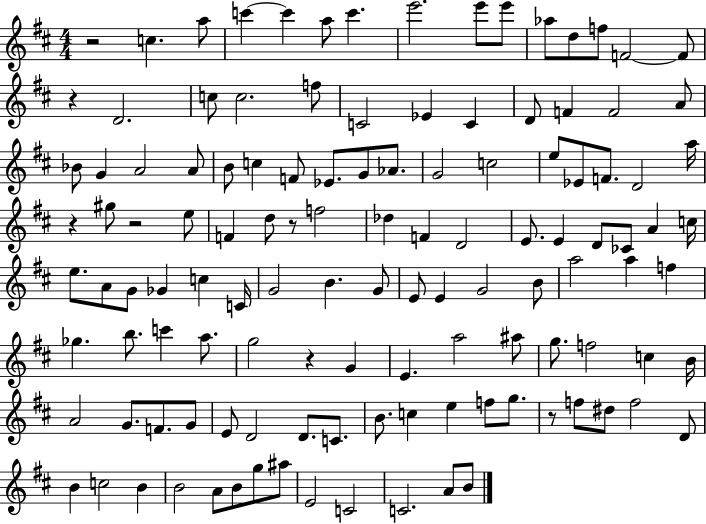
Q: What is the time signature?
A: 4/4